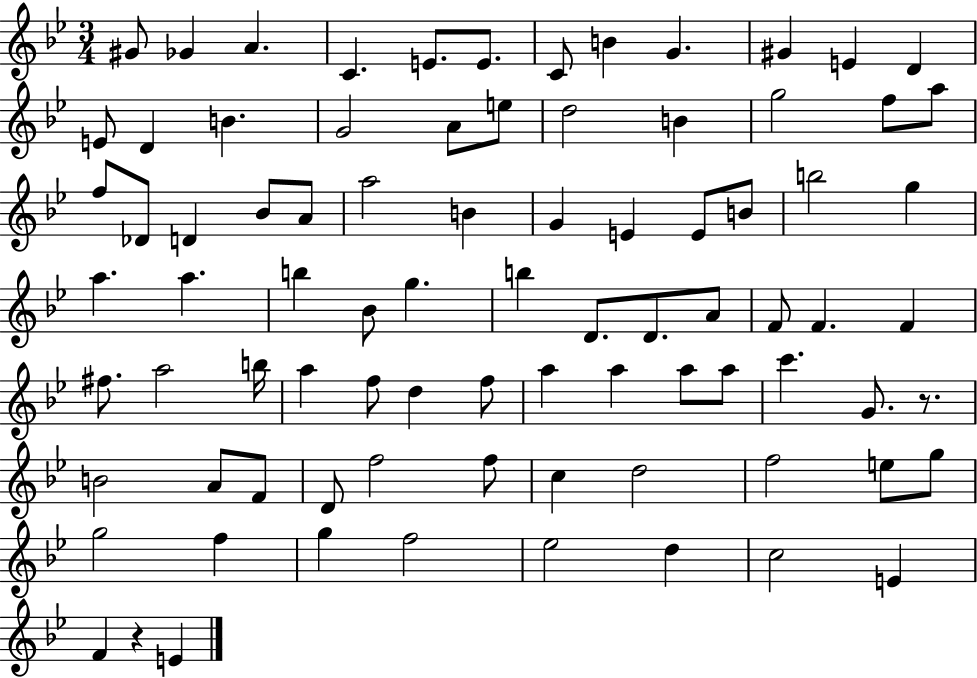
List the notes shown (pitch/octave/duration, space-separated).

G#4/e Gb4/q A4/q. C4/q. E4/e. E4/e. C4/e B4/q G4/q. G#4/q E4/q D4/q E4/e D4/q B4/q. G4/h A4/e E5/e D5/h B4/q G5/h F5/e A5/e F5/e Db4/e D4/q Bb4/e A4/e A5/h B4/q G4/q E4/q E4/e B4/e B5/h G5/q A5/q. A5/q. B5/q Bb4/e G5/q. B5/q D4/e. D4/e. A4/e F4/e F4/q. F4/q F#5/e. A5/h B5/s A5/q F5/e D5/q F5/e A5/q A5/q A5/e A5/e C6/q. G4/e. R/e. B4/h A4/e F4/e D4/e F5/h F5/e C5/q D5/h F5/h E5/e G5/e G5/h F5/q G5/q F5/h Eb5/h D5/q C5/h E4/q F4/q R/q E4/q